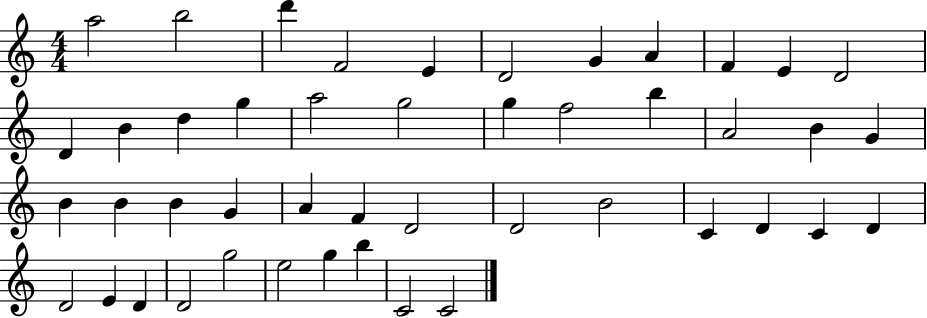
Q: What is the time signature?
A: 4/4